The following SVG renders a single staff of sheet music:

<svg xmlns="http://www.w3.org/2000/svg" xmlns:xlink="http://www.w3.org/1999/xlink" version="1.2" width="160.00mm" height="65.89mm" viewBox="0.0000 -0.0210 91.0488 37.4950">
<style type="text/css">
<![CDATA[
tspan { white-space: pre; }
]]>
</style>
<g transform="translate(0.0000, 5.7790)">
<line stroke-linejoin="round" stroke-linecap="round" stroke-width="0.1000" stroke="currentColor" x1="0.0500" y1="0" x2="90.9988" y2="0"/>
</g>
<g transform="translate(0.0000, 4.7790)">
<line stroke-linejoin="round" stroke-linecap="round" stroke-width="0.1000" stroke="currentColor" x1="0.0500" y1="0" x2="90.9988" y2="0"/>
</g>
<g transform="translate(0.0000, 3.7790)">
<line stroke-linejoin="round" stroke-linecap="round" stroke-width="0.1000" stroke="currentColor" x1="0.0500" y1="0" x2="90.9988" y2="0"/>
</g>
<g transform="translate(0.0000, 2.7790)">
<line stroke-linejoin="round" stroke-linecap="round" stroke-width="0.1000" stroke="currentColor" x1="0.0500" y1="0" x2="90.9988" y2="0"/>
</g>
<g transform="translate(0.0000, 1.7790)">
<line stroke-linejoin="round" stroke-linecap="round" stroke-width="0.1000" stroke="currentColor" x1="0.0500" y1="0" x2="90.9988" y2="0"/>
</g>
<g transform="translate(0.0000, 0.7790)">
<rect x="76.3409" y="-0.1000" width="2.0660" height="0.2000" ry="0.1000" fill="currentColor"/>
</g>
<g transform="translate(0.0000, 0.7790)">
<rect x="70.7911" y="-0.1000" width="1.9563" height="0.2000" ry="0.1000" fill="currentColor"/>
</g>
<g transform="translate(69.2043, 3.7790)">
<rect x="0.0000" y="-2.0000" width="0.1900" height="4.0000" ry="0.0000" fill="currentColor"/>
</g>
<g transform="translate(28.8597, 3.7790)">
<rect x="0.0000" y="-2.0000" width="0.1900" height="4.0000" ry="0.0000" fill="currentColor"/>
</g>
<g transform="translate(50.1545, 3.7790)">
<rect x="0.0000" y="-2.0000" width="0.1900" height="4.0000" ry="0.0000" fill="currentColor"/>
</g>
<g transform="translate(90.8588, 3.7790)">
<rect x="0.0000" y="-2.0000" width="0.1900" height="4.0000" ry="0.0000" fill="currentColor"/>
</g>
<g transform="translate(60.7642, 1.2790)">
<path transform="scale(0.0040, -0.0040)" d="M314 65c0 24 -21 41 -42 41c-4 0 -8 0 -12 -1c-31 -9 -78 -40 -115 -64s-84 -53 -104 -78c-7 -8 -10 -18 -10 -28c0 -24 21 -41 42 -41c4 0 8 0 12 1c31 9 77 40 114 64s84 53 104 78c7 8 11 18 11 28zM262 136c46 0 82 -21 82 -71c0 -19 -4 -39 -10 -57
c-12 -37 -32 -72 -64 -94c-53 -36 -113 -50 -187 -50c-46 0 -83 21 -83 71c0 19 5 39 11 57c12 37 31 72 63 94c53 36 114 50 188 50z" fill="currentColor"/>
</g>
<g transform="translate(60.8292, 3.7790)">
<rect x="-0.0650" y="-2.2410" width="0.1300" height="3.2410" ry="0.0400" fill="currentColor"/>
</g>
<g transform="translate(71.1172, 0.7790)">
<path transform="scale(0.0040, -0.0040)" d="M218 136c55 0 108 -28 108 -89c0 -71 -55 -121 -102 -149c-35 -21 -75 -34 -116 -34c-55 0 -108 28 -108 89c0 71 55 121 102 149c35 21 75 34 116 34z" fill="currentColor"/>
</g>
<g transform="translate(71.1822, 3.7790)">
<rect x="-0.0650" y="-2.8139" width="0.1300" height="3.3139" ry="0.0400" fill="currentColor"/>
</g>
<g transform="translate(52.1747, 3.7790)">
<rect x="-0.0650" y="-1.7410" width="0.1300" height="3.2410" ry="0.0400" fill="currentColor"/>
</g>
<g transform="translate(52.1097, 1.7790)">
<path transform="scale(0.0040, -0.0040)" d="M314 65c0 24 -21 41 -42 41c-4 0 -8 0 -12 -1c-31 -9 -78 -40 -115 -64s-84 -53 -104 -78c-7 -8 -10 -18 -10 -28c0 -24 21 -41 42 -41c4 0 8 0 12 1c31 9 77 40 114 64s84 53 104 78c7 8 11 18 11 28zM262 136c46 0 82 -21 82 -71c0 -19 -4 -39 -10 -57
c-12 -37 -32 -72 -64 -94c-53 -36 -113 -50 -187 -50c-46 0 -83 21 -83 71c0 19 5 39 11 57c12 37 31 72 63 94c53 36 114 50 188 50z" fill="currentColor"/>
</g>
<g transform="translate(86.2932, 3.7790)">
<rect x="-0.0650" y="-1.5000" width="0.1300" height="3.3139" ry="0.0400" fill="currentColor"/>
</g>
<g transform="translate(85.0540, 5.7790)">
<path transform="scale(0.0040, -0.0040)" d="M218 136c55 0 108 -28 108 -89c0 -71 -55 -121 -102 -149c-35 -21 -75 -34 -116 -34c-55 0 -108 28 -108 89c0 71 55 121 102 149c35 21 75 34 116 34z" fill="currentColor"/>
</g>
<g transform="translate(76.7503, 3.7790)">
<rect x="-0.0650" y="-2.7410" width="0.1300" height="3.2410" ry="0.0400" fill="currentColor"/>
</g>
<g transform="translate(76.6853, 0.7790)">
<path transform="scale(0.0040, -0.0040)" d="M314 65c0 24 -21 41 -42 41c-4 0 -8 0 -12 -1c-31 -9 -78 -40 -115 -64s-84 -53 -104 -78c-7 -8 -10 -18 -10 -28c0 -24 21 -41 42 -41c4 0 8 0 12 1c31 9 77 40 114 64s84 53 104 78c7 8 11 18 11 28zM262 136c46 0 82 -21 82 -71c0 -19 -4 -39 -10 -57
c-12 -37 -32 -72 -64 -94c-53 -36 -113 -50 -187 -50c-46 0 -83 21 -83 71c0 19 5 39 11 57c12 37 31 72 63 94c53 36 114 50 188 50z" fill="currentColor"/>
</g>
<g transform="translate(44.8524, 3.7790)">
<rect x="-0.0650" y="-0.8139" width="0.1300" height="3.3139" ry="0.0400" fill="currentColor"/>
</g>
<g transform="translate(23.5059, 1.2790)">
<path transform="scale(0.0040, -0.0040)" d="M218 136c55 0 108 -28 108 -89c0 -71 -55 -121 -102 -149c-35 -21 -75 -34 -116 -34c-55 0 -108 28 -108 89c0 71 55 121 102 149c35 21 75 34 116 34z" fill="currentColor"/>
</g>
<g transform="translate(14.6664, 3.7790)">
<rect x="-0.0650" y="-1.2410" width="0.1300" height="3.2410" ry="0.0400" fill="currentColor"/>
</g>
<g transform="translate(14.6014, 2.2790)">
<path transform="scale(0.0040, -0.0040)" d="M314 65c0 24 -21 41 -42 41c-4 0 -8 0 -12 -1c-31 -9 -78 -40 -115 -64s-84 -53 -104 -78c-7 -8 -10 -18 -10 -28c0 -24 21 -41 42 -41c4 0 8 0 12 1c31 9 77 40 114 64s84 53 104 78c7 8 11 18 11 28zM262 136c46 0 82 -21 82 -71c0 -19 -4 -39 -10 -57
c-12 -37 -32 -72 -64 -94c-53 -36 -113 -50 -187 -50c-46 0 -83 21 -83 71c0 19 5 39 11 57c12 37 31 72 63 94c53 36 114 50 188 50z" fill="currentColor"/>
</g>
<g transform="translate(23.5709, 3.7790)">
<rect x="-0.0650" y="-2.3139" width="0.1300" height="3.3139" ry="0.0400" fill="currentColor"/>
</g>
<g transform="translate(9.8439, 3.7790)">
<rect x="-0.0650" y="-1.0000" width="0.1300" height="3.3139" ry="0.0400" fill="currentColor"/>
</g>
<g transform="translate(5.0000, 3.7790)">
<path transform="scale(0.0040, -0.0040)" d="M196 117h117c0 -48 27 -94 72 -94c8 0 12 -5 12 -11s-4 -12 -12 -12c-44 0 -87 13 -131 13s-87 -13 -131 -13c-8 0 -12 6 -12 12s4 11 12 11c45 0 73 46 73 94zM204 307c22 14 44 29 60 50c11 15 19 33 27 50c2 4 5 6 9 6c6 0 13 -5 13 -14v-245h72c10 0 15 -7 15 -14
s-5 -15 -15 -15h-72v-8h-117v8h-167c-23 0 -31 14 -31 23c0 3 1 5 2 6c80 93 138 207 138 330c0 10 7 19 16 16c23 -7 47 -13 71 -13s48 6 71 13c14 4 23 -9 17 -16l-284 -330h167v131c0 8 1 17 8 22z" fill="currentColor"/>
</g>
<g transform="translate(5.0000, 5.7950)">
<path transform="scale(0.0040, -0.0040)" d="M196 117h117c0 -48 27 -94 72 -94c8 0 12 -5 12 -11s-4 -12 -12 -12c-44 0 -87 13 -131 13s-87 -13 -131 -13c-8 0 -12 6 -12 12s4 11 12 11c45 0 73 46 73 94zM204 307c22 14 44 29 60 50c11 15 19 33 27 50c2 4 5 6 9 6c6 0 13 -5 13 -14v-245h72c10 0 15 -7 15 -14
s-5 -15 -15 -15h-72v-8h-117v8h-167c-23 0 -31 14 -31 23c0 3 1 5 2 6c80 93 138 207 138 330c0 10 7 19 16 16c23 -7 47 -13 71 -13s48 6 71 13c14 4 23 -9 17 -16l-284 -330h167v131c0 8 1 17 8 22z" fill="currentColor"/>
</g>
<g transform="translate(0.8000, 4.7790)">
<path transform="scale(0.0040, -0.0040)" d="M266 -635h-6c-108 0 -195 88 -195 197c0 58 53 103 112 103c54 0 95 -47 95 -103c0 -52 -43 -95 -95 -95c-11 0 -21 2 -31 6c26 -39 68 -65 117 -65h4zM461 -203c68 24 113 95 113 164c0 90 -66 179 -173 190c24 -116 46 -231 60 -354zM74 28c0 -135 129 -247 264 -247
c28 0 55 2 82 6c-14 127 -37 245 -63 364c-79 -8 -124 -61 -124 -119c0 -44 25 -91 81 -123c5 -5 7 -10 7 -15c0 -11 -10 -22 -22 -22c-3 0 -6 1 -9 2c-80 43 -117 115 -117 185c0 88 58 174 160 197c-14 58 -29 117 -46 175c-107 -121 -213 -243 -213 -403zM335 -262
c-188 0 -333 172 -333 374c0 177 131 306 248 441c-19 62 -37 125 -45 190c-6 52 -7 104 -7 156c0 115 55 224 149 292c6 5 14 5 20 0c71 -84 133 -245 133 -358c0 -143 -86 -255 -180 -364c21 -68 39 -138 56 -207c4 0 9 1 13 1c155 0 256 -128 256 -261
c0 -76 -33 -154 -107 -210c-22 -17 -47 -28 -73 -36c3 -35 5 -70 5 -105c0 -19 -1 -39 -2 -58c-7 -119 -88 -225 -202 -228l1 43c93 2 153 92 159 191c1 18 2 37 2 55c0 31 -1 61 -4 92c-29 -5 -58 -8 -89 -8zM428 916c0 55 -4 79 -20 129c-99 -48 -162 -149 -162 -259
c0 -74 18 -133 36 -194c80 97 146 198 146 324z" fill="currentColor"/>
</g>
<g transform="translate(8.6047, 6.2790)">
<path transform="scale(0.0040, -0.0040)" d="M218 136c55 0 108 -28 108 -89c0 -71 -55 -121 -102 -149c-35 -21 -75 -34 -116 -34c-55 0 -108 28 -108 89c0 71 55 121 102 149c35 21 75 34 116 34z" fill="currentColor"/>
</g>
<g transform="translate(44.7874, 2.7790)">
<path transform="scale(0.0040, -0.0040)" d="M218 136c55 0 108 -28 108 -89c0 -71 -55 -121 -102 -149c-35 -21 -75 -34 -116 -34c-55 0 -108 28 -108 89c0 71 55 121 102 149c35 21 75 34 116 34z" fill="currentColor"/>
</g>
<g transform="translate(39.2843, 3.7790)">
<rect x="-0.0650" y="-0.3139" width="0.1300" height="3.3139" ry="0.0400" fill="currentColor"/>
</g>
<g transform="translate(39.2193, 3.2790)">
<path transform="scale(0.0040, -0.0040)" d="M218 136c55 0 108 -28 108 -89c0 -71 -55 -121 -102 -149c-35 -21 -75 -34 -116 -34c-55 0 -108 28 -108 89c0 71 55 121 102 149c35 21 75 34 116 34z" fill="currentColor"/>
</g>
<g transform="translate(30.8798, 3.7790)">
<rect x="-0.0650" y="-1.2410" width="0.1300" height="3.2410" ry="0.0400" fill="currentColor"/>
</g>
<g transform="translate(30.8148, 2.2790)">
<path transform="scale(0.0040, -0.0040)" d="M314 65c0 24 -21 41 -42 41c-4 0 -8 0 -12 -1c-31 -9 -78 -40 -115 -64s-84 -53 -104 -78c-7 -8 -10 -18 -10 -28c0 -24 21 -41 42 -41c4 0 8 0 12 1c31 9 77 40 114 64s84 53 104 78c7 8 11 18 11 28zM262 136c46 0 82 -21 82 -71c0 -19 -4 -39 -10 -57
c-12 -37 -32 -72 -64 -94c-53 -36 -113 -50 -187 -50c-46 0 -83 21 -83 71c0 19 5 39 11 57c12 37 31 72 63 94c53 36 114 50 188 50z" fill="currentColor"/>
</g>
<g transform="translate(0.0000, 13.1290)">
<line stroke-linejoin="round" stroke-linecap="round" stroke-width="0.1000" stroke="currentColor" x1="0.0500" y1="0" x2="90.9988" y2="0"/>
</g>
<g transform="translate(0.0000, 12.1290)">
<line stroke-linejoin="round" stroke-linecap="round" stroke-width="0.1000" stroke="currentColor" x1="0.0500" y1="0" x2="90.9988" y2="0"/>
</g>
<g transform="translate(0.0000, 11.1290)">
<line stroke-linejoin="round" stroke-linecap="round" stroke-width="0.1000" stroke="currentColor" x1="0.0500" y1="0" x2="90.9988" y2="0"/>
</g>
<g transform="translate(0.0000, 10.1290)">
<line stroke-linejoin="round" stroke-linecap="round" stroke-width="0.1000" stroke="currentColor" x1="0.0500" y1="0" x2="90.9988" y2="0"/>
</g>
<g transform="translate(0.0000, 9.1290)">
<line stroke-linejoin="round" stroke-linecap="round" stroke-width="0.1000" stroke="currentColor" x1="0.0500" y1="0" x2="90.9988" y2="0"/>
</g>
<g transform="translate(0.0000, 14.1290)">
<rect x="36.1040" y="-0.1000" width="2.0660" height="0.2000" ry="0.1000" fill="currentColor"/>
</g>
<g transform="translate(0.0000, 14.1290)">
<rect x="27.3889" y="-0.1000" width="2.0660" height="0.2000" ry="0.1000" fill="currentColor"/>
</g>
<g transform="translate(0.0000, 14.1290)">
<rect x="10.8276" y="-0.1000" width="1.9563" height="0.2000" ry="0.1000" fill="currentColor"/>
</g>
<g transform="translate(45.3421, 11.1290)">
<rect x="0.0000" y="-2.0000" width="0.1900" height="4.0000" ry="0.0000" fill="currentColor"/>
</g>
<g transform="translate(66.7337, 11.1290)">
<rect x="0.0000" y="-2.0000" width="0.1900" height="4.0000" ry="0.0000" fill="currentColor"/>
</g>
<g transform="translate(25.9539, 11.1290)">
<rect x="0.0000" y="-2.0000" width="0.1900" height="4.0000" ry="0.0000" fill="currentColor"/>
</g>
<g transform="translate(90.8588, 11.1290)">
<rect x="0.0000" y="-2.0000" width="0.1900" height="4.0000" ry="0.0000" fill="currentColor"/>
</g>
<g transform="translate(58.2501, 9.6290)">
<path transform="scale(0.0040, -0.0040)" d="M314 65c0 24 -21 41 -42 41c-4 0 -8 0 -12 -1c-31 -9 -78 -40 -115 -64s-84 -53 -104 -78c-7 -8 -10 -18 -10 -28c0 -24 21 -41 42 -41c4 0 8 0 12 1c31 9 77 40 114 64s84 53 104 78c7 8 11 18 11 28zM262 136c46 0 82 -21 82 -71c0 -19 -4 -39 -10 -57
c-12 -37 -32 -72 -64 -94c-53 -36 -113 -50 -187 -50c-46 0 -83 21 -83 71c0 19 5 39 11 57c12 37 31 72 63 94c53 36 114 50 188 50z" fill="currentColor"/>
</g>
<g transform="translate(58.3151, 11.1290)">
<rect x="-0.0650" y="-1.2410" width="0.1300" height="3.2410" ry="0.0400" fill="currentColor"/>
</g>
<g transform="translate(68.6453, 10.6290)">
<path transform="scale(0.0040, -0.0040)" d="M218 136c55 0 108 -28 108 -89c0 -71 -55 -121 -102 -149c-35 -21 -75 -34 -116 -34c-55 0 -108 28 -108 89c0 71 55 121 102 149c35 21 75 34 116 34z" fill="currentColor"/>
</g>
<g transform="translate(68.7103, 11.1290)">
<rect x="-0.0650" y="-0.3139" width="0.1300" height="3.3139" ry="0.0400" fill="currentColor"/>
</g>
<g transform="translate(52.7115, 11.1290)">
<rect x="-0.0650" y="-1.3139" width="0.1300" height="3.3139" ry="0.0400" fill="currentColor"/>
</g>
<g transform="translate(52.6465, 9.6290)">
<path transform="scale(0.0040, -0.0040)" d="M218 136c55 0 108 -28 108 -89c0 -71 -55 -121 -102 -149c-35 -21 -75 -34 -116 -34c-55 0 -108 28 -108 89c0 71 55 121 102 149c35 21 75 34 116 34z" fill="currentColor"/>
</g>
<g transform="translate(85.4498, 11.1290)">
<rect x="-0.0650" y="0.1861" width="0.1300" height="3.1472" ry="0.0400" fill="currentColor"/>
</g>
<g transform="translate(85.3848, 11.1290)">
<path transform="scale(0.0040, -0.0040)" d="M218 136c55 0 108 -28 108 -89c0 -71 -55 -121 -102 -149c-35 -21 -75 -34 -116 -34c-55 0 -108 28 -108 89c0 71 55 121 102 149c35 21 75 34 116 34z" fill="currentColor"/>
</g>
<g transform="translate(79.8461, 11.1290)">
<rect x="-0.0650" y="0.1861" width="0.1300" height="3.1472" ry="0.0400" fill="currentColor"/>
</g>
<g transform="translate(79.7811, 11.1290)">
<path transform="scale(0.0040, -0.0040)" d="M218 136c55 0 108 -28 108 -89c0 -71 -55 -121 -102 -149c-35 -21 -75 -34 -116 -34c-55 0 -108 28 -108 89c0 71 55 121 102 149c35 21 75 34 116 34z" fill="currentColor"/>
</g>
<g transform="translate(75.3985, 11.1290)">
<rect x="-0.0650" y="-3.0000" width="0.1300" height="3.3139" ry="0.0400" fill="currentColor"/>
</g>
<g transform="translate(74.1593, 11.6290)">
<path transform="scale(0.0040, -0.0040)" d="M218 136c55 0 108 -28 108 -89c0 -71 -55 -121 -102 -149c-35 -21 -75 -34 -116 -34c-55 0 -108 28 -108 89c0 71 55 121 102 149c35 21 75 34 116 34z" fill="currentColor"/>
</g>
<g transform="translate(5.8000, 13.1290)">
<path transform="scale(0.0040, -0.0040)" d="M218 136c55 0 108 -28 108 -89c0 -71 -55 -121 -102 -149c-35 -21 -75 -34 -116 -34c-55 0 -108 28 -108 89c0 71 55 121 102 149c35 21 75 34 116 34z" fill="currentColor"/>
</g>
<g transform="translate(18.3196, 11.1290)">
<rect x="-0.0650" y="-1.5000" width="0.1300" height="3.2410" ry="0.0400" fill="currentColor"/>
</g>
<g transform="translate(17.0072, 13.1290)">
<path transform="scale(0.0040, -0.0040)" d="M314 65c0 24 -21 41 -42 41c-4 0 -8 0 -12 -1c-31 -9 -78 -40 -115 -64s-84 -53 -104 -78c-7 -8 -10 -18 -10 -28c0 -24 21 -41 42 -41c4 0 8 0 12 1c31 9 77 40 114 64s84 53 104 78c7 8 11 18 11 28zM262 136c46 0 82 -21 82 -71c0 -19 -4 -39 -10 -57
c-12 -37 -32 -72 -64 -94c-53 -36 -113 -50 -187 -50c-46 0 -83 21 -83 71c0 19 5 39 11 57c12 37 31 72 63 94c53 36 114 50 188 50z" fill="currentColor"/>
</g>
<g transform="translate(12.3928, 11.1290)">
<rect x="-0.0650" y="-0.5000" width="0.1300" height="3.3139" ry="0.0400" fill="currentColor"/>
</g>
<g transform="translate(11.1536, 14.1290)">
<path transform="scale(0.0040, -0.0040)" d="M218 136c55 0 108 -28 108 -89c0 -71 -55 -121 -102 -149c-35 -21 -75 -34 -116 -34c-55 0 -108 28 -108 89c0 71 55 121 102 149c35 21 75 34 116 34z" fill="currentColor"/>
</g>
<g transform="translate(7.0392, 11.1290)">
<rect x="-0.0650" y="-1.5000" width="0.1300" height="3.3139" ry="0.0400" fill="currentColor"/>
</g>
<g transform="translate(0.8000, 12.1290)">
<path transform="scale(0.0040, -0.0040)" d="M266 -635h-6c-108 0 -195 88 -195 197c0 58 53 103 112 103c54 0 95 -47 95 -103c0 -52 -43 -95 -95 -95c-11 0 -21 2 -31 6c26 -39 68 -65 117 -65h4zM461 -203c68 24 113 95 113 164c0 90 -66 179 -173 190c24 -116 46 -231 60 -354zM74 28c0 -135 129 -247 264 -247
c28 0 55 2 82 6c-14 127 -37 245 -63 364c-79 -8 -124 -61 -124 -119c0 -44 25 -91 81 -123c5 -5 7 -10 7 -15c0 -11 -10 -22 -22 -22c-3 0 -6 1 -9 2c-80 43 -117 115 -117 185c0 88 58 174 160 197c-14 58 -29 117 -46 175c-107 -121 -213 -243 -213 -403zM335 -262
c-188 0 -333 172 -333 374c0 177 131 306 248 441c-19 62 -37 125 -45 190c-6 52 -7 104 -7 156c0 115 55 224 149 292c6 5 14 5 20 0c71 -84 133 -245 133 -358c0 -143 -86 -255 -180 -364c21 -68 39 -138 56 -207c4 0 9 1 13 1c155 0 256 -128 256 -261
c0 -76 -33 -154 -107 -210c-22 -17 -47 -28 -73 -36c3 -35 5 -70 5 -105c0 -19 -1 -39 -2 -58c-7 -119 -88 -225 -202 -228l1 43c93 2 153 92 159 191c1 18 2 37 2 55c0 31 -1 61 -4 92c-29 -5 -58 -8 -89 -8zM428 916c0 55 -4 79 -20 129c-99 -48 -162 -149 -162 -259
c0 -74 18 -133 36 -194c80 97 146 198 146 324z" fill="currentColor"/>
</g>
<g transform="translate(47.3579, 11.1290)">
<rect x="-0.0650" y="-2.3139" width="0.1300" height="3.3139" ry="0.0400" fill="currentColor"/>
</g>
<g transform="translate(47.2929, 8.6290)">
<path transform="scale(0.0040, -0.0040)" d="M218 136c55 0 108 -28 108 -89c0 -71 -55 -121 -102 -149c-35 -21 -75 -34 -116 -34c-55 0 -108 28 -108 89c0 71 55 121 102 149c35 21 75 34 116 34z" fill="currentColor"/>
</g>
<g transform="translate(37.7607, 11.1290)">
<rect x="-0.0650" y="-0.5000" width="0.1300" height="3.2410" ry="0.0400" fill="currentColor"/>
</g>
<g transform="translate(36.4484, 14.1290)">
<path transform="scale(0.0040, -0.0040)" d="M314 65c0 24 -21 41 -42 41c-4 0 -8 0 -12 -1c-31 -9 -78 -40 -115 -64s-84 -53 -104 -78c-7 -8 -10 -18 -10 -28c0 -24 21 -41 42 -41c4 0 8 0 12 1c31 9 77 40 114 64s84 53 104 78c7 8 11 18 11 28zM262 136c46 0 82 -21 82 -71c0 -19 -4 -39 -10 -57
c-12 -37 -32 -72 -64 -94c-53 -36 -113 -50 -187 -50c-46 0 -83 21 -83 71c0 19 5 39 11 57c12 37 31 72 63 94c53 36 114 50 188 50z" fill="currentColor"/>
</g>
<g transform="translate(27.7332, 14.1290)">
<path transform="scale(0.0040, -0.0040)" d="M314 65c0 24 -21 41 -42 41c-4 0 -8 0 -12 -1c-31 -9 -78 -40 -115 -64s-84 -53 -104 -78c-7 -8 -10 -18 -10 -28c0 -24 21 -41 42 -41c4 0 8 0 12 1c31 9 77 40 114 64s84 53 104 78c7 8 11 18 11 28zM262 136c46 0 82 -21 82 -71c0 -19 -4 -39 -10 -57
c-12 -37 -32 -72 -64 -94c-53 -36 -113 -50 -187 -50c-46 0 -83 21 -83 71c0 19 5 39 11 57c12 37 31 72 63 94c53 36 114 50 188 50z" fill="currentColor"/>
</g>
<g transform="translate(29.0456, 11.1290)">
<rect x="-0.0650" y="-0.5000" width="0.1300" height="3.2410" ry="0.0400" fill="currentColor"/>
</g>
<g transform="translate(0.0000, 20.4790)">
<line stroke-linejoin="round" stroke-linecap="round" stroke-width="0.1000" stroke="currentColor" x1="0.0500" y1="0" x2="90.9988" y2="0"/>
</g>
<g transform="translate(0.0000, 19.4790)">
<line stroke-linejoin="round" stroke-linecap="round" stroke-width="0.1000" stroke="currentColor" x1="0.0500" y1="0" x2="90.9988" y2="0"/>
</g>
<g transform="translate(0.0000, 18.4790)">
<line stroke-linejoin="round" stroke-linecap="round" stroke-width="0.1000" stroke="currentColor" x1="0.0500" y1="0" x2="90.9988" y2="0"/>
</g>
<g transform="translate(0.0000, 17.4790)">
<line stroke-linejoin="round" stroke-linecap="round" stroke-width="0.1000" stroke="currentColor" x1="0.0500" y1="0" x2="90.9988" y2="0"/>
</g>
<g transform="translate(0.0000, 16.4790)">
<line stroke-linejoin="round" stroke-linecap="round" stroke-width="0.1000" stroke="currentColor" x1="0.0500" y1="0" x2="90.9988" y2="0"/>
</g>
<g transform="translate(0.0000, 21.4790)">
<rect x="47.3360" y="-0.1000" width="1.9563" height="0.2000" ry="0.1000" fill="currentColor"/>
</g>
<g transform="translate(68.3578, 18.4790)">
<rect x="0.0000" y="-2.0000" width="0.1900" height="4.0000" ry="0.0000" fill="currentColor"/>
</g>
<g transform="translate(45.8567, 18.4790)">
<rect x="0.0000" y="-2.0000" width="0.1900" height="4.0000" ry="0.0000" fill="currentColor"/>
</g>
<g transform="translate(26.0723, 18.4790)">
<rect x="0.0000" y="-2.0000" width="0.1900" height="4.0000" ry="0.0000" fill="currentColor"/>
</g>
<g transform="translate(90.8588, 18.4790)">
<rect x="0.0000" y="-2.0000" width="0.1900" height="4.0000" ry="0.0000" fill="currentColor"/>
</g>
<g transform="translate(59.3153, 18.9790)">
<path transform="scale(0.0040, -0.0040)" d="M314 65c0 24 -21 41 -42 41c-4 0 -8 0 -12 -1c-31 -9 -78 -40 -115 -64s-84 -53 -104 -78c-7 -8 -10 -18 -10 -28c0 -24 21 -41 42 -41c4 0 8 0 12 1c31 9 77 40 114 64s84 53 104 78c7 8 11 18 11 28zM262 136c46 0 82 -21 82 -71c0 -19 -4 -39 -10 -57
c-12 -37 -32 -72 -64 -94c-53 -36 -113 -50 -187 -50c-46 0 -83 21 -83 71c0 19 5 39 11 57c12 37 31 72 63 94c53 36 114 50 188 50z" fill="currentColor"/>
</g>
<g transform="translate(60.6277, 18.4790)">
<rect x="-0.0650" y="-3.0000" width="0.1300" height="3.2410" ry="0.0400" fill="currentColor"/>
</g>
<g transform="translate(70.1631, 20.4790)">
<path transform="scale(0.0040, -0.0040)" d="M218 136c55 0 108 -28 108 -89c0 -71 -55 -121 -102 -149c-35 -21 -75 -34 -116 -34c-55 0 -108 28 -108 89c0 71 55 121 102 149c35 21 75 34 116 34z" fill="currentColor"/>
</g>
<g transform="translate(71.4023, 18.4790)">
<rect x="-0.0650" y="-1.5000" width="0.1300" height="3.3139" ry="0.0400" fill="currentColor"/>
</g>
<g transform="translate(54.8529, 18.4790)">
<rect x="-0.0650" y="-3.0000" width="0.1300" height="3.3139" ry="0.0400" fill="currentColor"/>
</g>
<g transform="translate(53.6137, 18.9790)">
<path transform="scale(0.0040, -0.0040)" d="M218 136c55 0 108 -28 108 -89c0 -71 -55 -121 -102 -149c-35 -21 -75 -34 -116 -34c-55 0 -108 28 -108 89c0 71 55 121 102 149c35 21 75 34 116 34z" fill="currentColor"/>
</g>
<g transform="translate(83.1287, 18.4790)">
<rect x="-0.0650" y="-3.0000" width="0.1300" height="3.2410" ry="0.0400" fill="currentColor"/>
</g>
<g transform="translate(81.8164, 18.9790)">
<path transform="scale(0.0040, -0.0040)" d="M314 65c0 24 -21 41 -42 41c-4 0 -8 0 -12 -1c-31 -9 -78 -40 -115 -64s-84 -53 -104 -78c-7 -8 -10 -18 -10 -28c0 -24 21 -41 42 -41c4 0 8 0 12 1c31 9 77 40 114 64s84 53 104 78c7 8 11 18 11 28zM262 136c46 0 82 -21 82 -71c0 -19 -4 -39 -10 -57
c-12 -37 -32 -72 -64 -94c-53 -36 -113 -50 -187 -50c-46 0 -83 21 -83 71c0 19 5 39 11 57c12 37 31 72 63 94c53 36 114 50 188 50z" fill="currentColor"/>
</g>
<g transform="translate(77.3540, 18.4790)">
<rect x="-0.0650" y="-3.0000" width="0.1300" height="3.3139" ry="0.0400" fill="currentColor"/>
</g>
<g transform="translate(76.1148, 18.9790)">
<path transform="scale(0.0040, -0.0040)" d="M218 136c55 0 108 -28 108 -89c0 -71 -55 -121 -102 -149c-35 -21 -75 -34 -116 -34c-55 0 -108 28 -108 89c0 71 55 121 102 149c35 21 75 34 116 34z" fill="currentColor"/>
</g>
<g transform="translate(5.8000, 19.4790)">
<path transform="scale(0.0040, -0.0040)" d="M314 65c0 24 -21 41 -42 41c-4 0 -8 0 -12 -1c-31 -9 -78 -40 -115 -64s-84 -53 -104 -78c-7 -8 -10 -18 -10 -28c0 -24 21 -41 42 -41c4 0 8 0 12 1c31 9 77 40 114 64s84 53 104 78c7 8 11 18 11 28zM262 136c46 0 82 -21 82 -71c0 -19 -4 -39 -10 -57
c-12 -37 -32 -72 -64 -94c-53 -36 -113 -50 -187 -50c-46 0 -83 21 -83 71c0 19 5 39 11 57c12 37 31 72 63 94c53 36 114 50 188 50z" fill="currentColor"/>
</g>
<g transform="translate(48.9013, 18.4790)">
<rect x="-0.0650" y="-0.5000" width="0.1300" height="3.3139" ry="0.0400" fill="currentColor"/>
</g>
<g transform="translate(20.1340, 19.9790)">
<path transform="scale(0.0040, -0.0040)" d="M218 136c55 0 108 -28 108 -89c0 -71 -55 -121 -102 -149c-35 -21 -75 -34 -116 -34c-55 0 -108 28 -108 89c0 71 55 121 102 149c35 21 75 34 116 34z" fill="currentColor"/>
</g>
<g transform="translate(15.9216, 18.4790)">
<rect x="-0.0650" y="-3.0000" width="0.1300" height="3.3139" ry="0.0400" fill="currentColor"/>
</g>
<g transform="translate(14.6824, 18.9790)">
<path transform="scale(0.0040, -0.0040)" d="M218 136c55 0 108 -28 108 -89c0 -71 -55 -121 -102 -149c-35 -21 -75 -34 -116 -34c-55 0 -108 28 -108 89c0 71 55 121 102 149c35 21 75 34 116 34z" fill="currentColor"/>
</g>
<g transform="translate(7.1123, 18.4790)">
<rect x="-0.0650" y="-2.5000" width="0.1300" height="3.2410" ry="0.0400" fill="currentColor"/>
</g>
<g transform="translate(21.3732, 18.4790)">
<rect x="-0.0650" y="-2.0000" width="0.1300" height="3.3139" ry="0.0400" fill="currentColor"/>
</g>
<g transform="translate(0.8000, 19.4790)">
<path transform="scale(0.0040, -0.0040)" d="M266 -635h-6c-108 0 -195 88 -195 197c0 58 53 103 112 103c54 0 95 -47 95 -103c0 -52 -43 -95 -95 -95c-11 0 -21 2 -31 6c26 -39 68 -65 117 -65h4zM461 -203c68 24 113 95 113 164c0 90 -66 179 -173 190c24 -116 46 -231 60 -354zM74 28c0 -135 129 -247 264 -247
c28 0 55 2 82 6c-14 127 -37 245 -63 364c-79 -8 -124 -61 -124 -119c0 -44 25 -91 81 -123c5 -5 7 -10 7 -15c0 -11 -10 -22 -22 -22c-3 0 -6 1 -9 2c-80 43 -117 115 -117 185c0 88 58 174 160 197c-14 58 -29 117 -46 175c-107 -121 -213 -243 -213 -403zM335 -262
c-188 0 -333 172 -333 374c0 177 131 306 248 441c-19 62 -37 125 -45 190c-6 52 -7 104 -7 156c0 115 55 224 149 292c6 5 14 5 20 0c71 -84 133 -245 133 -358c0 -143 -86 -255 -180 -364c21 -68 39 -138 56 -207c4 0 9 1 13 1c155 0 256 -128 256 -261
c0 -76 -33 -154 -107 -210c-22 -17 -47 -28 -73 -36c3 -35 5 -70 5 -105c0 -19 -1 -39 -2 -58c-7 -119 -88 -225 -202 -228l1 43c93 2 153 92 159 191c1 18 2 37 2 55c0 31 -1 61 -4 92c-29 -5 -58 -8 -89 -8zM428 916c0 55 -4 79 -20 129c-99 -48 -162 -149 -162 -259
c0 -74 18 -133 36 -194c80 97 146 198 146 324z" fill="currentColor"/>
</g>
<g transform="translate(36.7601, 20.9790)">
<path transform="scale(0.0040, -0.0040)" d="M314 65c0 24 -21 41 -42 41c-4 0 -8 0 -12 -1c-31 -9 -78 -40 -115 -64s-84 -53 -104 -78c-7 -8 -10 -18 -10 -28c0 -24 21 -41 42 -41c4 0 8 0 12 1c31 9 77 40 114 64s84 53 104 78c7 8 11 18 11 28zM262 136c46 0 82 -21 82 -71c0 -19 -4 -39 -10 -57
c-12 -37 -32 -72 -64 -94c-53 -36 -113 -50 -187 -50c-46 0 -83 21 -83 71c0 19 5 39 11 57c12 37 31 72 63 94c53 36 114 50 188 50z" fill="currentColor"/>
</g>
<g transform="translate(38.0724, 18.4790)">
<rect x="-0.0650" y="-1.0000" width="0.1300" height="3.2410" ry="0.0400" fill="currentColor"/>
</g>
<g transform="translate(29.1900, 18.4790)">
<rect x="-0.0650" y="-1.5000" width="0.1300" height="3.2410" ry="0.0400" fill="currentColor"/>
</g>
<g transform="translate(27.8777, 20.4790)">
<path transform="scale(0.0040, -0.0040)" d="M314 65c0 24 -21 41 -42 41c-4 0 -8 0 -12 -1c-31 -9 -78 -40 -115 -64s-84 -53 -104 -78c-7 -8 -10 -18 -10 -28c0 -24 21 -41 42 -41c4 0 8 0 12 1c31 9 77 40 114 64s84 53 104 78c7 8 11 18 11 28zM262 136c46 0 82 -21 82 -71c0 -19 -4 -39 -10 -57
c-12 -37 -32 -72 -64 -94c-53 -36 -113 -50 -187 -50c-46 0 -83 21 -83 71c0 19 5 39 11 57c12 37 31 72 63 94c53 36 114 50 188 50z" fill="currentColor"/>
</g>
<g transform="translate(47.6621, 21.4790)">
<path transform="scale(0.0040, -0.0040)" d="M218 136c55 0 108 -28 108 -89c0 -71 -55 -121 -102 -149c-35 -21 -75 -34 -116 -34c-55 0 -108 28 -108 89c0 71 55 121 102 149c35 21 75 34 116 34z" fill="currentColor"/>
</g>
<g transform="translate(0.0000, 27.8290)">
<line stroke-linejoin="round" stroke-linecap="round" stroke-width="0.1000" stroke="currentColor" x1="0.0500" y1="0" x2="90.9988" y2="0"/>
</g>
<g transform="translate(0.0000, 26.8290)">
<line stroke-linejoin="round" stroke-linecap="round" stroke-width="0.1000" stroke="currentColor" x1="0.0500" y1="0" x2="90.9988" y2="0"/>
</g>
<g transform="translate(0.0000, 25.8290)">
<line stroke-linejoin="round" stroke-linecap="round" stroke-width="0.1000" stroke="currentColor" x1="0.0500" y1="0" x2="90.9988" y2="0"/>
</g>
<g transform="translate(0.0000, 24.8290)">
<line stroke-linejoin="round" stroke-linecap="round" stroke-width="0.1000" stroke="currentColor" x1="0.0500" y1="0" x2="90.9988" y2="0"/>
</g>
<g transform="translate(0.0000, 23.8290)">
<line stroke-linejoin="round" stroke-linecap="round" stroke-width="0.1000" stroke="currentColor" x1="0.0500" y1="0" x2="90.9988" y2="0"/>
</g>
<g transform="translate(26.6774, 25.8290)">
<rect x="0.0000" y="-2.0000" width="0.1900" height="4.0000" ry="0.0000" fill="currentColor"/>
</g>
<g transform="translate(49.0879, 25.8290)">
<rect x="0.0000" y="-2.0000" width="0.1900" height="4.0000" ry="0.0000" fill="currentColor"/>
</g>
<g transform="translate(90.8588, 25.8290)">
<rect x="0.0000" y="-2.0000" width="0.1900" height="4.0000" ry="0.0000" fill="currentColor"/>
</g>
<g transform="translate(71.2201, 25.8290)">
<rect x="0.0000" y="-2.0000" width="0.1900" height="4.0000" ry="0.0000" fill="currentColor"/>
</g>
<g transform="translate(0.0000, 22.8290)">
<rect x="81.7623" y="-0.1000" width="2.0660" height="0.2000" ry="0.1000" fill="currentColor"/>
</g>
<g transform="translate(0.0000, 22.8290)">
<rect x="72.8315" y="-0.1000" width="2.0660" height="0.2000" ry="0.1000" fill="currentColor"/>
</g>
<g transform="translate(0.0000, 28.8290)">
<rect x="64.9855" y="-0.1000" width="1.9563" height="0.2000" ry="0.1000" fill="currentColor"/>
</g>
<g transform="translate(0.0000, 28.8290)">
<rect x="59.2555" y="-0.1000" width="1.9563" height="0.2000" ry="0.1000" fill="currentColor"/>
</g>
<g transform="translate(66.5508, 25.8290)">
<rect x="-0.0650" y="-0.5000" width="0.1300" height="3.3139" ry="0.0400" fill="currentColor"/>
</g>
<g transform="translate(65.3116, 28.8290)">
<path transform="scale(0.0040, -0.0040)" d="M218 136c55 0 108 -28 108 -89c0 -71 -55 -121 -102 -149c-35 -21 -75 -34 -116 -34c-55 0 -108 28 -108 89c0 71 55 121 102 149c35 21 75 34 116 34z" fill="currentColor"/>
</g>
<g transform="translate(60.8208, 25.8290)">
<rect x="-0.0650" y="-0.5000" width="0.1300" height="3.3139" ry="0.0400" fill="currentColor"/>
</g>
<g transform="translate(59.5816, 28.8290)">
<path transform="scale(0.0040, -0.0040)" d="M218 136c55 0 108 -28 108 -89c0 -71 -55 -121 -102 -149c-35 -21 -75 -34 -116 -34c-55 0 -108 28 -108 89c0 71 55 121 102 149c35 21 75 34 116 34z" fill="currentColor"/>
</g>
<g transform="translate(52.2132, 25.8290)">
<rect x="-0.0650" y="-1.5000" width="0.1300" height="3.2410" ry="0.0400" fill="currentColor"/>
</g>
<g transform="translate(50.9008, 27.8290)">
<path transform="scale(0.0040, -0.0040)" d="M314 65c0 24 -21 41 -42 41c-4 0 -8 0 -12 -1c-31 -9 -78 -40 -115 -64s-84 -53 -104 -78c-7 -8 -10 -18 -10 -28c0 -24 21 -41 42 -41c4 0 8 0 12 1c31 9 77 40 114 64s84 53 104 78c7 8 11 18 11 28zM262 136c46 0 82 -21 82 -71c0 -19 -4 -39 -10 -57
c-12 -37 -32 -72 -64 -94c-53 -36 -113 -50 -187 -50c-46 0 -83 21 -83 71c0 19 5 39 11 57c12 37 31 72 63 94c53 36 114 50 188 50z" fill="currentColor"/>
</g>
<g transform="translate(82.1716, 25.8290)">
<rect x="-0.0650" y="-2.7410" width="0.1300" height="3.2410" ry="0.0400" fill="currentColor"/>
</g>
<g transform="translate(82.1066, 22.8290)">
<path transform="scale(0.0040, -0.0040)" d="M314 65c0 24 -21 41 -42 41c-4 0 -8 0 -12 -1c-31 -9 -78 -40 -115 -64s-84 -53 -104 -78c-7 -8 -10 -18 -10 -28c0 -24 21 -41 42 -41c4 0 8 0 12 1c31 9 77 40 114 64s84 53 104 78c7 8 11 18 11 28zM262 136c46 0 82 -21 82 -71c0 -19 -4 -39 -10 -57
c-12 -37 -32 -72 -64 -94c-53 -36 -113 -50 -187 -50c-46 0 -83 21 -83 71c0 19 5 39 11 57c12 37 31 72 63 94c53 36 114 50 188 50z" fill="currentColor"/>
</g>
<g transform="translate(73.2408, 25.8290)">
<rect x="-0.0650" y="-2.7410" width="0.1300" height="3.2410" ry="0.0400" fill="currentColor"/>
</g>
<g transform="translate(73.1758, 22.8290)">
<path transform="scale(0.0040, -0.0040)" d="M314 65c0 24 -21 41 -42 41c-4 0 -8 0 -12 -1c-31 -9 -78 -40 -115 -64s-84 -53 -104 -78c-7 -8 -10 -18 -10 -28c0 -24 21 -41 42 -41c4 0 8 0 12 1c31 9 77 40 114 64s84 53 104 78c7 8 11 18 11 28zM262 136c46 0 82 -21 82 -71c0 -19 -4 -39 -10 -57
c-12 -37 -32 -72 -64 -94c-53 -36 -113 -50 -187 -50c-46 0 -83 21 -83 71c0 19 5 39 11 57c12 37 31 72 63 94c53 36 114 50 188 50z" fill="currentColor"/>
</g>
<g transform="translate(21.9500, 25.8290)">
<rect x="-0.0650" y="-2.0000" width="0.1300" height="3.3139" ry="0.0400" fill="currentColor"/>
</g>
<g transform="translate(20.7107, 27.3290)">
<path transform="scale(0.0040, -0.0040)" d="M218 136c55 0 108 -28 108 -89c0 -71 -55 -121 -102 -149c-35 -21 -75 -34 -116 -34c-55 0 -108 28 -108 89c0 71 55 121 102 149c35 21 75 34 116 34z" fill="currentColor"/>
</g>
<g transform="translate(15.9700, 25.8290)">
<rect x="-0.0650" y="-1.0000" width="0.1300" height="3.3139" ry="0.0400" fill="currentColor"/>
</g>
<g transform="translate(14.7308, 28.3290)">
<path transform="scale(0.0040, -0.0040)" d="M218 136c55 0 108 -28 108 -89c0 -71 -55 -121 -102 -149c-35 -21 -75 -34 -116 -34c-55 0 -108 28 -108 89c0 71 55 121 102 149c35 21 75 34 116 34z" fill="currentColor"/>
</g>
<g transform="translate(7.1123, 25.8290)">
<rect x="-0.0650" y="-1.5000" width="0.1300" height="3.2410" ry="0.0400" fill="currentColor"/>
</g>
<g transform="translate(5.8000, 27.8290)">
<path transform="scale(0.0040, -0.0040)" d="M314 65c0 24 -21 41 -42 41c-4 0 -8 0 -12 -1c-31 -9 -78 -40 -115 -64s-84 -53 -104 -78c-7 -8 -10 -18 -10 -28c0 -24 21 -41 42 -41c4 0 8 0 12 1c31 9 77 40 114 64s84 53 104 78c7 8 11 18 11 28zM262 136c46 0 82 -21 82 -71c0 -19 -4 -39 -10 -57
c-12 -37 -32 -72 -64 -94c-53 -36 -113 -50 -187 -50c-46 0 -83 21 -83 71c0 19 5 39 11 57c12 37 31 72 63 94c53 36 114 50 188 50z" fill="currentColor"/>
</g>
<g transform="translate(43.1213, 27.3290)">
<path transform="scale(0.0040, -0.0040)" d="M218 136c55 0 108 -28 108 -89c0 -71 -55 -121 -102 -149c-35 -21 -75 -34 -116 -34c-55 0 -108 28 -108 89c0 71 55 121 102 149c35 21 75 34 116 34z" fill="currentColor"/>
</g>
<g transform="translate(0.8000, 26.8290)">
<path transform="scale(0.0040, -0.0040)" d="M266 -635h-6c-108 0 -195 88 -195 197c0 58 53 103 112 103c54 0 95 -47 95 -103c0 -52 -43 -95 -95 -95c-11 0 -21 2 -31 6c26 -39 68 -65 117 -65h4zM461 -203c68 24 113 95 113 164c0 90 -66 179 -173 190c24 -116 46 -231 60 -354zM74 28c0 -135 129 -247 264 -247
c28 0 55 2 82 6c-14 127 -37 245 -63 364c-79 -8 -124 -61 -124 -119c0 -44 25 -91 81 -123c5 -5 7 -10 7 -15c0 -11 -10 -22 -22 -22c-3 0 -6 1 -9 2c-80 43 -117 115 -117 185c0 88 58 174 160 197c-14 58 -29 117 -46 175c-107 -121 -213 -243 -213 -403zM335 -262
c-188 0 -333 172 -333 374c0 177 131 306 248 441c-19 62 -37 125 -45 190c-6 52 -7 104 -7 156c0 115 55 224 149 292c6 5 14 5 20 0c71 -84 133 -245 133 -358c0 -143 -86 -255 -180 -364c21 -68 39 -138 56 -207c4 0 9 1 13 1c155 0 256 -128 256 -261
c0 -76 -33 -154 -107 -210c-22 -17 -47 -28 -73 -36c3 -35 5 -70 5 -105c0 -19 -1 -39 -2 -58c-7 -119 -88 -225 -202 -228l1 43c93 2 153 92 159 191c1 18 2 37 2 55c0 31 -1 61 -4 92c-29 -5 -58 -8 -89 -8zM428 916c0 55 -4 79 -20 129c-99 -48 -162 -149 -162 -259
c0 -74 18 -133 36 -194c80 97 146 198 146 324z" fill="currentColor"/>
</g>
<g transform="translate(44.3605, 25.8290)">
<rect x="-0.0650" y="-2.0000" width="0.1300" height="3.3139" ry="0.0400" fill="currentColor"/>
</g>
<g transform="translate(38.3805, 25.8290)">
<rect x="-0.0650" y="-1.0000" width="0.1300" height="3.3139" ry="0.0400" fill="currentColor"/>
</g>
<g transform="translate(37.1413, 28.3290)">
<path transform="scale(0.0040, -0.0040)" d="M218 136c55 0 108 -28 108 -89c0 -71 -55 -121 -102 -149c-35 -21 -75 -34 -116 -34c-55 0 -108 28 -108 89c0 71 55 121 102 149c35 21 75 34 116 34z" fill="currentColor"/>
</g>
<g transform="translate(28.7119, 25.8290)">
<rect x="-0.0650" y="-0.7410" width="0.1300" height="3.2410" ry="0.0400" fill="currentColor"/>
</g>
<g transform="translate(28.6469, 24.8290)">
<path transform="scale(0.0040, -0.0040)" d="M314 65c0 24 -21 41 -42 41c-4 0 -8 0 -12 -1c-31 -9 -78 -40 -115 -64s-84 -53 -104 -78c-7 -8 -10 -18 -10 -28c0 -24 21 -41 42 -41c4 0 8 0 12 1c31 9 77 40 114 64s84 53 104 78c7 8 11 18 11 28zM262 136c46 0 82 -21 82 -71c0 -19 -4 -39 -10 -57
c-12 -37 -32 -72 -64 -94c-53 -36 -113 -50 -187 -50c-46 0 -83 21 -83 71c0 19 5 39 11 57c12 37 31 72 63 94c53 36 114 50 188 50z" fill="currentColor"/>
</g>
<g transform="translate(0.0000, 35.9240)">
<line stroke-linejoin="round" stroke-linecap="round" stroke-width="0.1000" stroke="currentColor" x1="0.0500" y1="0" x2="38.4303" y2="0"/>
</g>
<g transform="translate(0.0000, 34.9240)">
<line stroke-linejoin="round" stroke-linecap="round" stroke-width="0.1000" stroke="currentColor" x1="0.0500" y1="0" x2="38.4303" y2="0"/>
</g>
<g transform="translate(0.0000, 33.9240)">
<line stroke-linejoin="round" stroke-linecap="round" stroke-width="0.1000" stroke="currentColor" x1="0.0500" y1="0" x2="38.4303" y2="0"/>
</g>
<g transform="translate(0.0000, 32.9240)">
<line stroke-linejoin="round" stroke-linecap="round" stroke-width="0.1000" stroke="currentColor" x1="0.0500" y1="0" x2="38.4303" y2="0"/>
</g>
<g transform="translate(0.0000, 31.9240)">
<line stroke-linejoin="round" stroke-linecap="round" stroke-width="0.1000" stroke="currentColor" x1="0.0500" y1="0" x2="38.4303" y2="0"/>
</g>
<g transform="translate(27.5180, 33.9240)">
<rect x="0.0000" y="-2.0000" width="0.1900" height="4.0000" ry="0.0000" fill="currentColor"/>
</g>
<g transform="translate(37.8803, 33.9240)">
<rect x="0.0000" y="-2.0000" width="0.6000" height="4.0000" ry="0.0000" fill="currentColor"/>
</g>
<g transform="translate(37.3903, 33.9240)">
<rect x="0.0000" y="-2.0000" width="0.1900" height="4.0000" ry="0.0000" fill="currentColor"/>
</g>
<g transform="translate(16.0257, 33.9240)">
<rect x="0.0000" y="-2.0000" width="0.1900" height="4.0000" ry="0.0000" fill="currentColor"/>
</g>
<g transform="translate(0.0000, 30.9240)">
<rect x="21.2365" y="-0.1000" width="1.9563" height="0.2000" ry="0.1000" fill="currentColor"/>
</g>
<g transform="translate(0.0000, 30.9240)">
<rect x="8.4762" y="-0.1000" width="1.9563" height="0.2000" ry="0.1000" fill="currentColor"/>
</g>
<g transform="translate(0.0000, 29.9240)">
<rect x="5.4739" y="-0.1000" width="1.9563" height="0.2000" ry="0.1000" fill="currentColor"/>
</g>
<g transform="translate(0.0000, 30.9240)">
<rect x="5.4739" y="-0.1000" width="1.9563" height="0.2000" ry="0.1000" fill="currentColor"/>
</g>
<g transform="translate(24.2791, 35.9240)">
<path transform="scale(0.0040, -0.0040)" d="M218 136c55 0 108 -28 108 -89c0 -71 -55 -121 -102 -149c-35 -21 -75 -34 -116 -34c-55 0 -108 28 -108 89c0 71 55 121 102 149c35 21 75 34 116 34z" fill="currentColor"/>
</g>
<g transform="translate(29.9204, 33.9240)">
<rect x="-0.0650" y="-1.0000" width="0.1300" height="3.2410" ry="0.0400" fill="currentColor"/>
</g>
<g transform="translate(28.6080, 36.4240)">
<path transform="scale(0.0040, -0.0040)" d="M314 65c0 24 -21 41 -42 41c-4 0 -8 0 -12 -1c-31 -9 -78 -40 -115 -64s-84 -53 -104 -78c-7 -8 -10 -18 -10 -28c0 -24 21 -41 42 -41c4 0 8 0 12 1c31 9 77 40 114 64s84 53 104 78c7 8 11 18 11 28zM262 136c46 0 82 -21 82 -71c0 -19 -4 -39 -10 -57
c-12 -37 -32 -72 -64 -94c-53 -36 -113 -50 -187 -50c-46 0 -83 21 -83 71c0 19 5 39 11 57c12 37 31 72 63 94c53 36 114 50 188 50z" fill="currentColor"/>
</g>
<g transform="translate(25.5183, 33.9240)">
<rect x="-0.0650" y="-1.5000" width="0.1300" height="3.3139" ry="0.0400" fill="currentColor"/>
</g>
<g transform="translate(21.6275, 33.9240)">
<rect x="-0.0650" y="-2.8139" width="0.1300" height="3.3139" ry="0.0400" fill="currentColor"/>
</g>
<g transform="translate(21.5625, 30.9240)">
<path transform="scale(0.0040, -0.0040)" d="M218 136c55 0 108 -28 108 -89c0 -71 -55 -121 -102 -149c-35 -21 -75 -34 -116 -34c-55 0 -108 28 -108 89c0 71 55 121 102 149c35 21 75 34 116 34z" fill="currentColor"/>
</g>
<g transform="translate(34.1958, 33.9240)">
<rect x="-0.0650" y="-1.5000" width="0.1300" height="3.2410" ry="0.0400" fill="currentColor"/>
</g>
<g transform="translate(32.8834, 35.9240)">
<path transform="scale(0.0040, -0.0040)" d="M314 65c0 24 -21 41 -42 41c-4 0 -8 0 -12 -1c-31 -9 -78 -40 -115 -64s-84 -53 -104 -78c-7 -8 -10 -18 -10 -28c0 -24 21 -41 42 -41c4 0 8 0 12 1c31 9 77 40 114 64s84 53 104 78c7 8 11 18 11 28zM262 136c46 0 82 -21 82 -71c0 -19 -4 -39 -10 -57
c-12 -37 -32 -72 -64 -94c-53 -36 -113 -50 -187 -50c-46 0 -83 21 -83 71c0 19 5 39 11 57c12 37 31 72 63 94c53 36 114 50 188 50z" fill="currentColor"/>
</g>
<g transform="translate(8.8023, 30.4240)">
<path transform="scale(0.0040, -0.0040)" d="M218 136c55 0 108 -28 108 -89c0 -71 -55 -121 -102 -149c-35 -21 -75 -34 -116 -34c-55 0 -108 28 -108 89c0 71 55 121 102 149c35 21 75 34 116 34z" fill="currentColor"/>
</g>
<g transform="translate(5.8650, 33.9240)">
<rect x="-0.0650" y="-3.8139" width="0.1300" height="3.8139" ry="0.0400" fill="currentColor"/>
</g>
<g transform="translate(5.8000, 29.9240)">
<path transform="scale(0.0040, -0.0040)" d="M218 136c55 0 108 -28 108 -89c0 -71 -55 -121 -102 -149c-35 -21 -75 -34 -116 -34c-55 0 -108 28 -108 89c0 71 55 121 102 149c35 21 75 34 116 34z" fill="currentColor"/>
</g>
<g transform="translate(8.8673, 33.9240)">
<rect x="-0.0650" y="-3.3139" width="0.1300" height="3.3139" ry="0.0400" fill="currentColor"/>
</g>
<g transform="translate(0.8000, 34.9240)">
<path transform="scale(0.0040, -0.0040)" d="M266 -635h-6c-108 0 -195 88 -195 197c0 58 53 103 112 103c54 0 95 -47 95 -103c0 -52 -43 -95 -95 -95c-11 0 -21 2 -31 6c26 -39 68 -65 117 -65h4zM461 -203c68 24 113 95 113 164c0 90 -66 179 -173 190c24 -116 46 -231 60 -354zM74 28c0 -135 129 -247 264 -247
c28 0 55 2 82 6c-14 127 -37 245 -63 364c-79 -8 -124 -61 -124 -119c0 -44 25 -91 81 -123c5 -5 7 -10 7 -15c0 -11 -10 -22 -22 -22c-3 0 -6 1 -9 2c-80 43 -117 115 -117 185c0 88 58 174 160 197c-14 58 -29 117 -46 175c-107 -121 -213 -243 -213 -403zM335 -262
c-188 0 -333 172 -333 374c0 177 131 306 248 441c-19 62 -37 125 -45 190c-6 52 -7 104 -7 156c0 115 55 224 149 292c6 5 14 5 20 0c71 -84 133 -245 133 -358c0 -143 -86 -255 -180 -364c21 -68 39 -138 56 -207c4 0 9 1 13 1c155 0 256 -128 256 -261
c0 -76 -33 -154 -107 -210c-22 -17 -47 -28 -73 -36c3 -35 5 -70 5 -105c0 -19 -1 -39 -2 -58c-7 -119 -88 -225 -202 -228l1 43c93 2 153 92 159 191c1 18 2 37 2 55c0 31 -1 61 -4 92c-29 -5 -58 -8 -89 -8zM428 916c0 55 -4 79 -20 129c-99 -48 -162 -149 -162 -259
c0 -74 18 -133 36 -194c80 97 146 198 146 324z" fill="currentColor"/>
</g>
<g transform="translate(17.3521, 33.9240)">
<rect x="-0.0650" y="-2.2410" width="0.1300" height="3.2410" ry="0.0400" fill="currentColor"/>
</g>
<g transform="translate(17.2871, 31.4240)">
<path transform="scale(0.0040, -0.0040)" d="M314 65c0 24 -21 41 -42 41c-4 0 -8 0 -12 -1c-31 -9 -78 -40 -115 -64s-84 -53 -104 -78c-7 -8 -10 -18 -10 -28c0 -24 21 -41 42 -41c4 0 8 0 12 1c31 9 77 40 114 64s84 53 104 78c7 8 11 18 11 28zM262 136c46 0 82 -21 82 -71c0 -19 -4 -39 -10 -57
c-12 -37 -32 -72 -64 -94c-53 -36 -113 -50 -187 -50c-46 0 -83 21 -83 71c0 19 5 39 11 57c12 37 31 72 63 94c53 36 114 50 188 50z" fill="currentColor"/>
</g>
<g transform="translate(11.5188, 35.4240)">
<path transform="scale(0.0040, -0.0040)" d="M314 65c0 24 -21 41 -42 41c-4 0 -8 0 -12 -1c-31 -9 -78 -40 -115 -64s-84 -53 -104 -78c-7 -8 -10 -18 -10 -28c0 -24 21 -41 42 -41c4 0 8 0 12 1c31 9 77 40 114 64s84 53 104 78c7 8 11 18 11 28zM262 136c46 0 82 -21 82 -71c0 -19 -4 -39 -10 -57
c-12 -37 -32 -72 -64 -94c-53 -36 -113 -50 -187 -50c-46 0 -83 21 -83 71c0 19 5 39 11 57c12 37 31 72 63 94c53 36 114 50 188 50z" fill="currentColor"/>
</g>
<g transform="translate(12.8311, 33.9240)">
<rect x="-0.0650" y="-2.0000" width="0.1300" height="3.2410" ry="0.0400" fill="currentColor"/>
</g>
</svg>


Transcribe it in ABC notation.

X:1
T:
M:4/4
L:1/8
K:C
D2 e4 g2 | e4 c2 d2 | f4 g4 | a2 a4 E2 |
E2 C2 E4 | C4 C4 | g2 e2 e4 | c2 A2 B2 B2 |
G4 A2 F2 | E4 D4 | C2 A2 A4 | E2 A2 A4 |
E4 D2 F2 | d4 D2 F2 | E4 C2 C2 | a4 a4 |
c'2 b2 F4 | g4 a2 E2 | D4 E4 |]